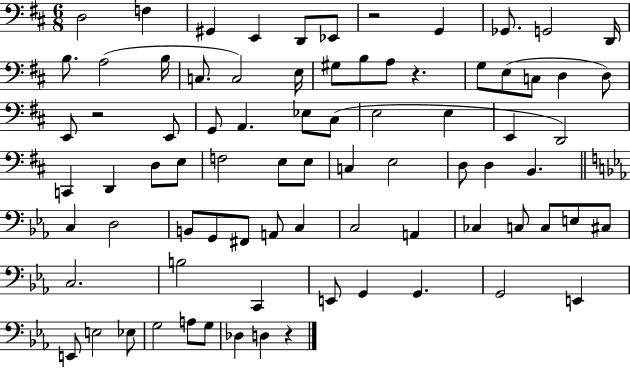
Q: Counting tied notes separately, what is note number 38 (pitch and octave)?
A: E3